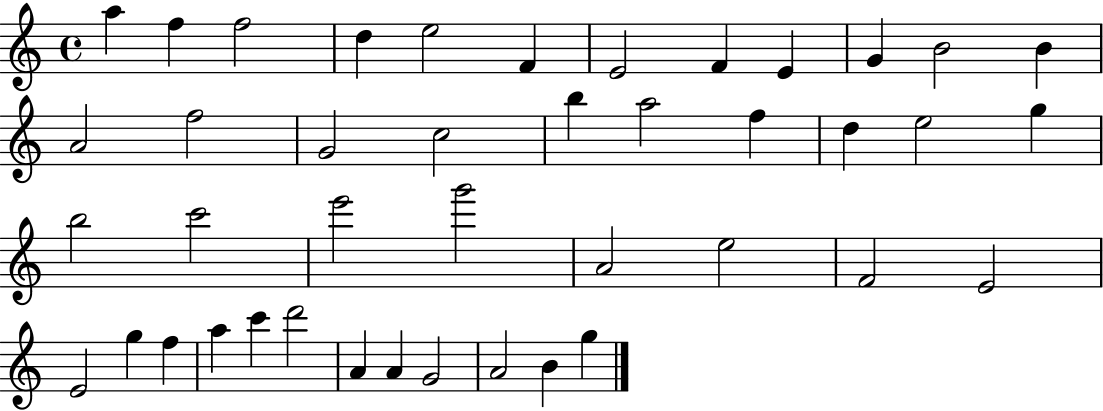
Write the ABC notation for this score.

X:1
T:
M:C
L:1/8
K:C
a2 f2 f4 | d2 e4 F2 | E4 F2 E2 | G2 B4 B2 |
A4 f4 | G4 c4 | b2 a4 f2 | d2 e4 g2 |
b4 c'4 | e'4 g'4 | A4 e4 | F4 E4 |
E4 g2 f2 | a2 c'2 d'4 | A2 A2 G4 | A4 B2 g2 |]